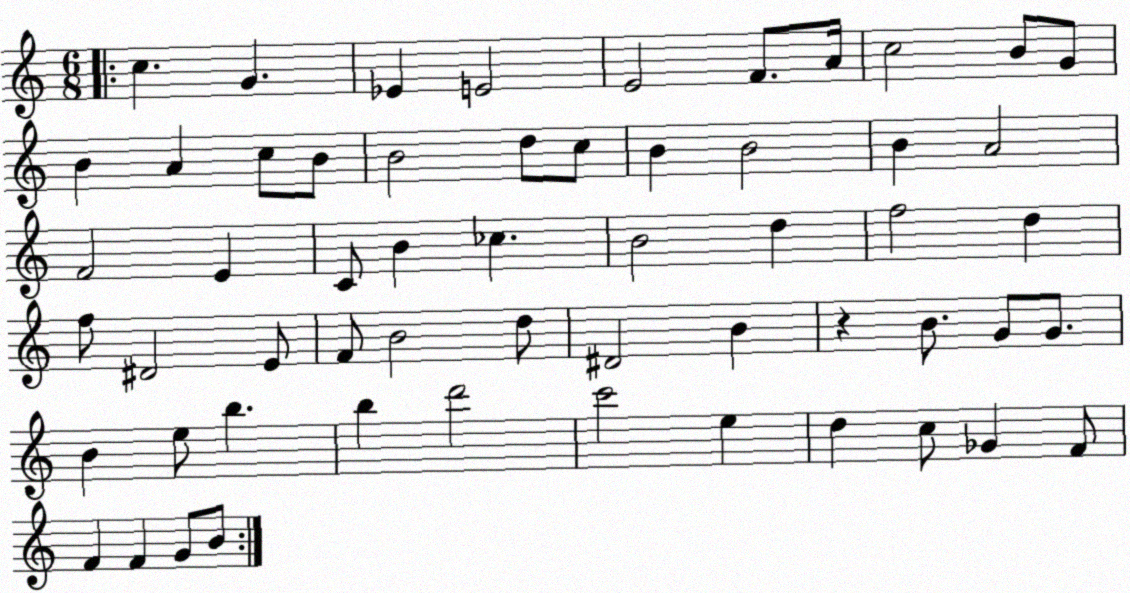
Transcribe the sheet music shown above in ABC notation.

X:1
T:
M:6/8
L:1/8
K:C
|: c3 G3 | _E2 =E4 | E4 F3/2 A/2 | c4 B G |
B2 A2 c B | B4 d c | B2 B4 | B2 A4 |
F4 E2 | C B2 _c3 | B4 d2 | f4 d2 |
f ^D4 E | F B4 d | ^D4 B2 | z2 B3/2 G G3/2 |
B2 e b3 | b2 d'4 | c'4 e2 | d2 c _G2 F |
F2 F2 G B :|